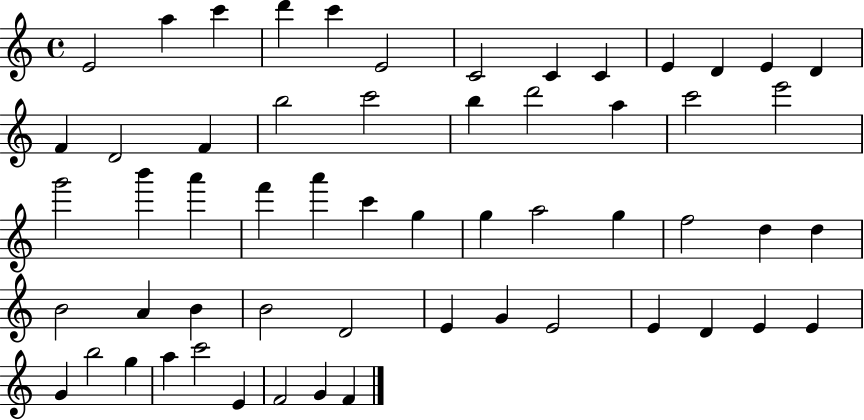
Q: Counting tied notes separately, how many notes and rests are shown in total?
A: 57